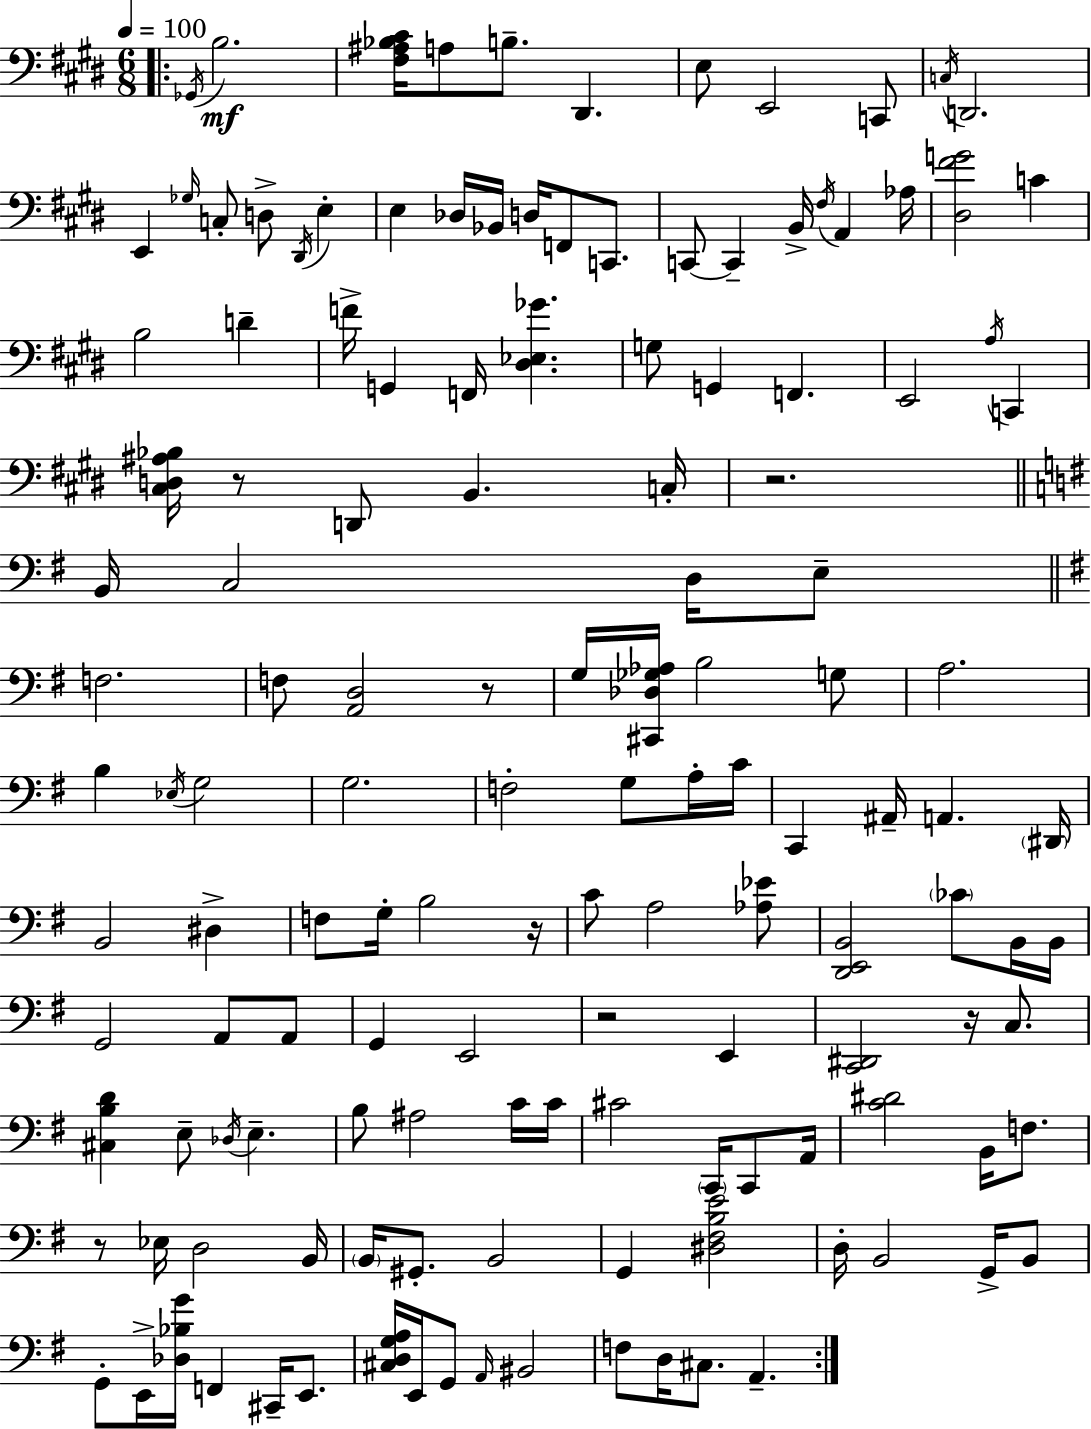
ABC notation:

X:1
T:
M:6/8
L:1/8
Q:1/4=100
K:E clef=bass
|: {/_G,,/2} !mf!B,6 | [F,^A,_B,C]/2 =A, !tenuto!=B,3/2 D,,3 | E, E,,4 =C,, | {/=C,/2} =D,,6 |
E,,2 {_G,/2} .=C, !accent!=D, {/^D,,/2} .E,2 | E,2 _D,/2 _B,,/2 =D,/2 =F,, =C,,3/2 | =C,,- !tenuto!=C,,2 !accent!B,,/2 {/F,/2} A,,2 _A,/2 | [D,F=G]4 =C2 |
B,4 !tenuto!=D2 | !accent!=F/2 =G,,2 =F,,/2 [D,_E,_G]3 | =G, =G,,2 =F,,3 | E,,4 {/A,/2} =C,,2 |
[C,=D,^A,_B,]/2 z =D,, =B,,3 .=C,/2 | z6 ||
K:G clef=bass
B,,/2 C,4 D,/2 !tenuto!E, ||
K:G clef=bass
=F,6 | =F, [A,,D,]4 z | G,/2 [^C,,_D,_G,_A,]/2 B,4 =G, | A,6 |
B,2 {/_E,/2} G,4 | G,6 | .=F,4 G, .A,/2 C/2 | C,,2 !tenuto!^A,,/2 =A,,3 ^D,,/2 |
B,,4 !accent!^D,2 | =F, .G,/2 B,4 z/2 | C A,4 [_A,_E] | [D,,E,,B,,]4 _C B,,/2 B,,/2 |
G,,4 A,, A,, | G,,2 E,,4 | z4 E,,2 | [C,,^D,,]4 z/2 C,3/2 |
[^C,B,D]2 !tenuto!E, {/_D,/2} !tenuto!E,3 | B, ^A,4 C/2 C/2 | ^C4 =C,,/2 =C,, A,,/2 | [C^D]4 B,,/2 =F,3/2 |
z _E,/2 D,4 B,,/2 | B,,/2 .^G,,3/2 B,,4 | G,,2 [^D,F,B,E]4 | .D,/2 B,,4 !accent!G,,/2 B,, |
.G,, !accent!E,,/2 [_D,_B,G]/2 =F,,2 !tenuto!^C,,/2 E,,3/2 | [^C,D,G,A,]/2 E,,/2 G,, {A,,/2} ^B,,4 | =F, D,/2 ^C,3/2 !tenuto!A,,3 :|